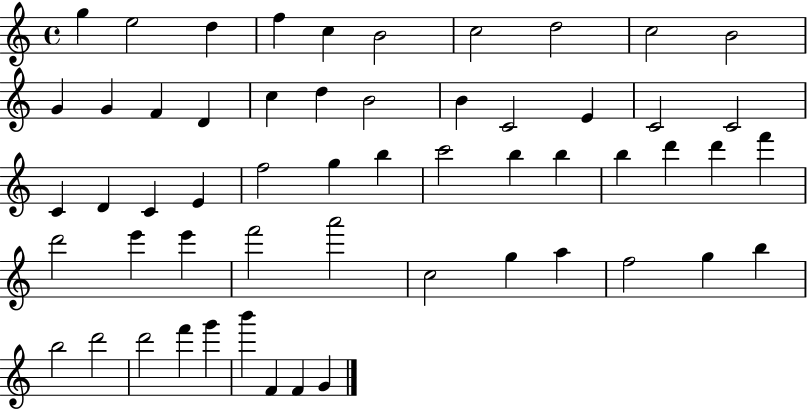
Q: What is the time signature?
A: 4/4